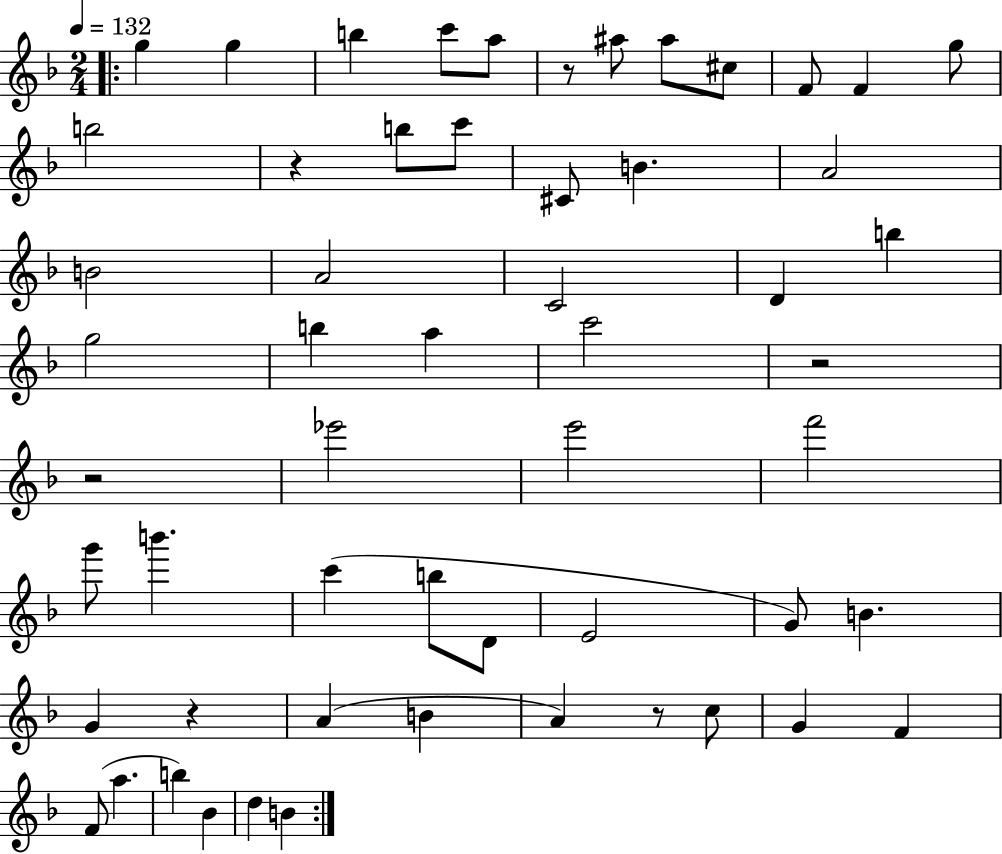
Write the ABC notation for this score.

X:1
T:
M:2/4
L:1/8
Q:1/4=132
K:F
|: g2 g2 | =b2 c' a | z ^a ^a ^c | F F2 g |
=b4 | z2 =b c' | ^C =B3 | A4 |
=B4 | A4 | C4 | D2 =b2 |
g4 | =b2 a2 | c'4 | z4 |
z4 | _e'4 | e'4 | f'4 |
g' =b'3 | (c'2 =b D | E4 | G) =B3 |
G2 z2 | (A2 =B2 | A2) z c | G2 F2 |
(F a3 | =b2) _B2 | d2 =B2 :|